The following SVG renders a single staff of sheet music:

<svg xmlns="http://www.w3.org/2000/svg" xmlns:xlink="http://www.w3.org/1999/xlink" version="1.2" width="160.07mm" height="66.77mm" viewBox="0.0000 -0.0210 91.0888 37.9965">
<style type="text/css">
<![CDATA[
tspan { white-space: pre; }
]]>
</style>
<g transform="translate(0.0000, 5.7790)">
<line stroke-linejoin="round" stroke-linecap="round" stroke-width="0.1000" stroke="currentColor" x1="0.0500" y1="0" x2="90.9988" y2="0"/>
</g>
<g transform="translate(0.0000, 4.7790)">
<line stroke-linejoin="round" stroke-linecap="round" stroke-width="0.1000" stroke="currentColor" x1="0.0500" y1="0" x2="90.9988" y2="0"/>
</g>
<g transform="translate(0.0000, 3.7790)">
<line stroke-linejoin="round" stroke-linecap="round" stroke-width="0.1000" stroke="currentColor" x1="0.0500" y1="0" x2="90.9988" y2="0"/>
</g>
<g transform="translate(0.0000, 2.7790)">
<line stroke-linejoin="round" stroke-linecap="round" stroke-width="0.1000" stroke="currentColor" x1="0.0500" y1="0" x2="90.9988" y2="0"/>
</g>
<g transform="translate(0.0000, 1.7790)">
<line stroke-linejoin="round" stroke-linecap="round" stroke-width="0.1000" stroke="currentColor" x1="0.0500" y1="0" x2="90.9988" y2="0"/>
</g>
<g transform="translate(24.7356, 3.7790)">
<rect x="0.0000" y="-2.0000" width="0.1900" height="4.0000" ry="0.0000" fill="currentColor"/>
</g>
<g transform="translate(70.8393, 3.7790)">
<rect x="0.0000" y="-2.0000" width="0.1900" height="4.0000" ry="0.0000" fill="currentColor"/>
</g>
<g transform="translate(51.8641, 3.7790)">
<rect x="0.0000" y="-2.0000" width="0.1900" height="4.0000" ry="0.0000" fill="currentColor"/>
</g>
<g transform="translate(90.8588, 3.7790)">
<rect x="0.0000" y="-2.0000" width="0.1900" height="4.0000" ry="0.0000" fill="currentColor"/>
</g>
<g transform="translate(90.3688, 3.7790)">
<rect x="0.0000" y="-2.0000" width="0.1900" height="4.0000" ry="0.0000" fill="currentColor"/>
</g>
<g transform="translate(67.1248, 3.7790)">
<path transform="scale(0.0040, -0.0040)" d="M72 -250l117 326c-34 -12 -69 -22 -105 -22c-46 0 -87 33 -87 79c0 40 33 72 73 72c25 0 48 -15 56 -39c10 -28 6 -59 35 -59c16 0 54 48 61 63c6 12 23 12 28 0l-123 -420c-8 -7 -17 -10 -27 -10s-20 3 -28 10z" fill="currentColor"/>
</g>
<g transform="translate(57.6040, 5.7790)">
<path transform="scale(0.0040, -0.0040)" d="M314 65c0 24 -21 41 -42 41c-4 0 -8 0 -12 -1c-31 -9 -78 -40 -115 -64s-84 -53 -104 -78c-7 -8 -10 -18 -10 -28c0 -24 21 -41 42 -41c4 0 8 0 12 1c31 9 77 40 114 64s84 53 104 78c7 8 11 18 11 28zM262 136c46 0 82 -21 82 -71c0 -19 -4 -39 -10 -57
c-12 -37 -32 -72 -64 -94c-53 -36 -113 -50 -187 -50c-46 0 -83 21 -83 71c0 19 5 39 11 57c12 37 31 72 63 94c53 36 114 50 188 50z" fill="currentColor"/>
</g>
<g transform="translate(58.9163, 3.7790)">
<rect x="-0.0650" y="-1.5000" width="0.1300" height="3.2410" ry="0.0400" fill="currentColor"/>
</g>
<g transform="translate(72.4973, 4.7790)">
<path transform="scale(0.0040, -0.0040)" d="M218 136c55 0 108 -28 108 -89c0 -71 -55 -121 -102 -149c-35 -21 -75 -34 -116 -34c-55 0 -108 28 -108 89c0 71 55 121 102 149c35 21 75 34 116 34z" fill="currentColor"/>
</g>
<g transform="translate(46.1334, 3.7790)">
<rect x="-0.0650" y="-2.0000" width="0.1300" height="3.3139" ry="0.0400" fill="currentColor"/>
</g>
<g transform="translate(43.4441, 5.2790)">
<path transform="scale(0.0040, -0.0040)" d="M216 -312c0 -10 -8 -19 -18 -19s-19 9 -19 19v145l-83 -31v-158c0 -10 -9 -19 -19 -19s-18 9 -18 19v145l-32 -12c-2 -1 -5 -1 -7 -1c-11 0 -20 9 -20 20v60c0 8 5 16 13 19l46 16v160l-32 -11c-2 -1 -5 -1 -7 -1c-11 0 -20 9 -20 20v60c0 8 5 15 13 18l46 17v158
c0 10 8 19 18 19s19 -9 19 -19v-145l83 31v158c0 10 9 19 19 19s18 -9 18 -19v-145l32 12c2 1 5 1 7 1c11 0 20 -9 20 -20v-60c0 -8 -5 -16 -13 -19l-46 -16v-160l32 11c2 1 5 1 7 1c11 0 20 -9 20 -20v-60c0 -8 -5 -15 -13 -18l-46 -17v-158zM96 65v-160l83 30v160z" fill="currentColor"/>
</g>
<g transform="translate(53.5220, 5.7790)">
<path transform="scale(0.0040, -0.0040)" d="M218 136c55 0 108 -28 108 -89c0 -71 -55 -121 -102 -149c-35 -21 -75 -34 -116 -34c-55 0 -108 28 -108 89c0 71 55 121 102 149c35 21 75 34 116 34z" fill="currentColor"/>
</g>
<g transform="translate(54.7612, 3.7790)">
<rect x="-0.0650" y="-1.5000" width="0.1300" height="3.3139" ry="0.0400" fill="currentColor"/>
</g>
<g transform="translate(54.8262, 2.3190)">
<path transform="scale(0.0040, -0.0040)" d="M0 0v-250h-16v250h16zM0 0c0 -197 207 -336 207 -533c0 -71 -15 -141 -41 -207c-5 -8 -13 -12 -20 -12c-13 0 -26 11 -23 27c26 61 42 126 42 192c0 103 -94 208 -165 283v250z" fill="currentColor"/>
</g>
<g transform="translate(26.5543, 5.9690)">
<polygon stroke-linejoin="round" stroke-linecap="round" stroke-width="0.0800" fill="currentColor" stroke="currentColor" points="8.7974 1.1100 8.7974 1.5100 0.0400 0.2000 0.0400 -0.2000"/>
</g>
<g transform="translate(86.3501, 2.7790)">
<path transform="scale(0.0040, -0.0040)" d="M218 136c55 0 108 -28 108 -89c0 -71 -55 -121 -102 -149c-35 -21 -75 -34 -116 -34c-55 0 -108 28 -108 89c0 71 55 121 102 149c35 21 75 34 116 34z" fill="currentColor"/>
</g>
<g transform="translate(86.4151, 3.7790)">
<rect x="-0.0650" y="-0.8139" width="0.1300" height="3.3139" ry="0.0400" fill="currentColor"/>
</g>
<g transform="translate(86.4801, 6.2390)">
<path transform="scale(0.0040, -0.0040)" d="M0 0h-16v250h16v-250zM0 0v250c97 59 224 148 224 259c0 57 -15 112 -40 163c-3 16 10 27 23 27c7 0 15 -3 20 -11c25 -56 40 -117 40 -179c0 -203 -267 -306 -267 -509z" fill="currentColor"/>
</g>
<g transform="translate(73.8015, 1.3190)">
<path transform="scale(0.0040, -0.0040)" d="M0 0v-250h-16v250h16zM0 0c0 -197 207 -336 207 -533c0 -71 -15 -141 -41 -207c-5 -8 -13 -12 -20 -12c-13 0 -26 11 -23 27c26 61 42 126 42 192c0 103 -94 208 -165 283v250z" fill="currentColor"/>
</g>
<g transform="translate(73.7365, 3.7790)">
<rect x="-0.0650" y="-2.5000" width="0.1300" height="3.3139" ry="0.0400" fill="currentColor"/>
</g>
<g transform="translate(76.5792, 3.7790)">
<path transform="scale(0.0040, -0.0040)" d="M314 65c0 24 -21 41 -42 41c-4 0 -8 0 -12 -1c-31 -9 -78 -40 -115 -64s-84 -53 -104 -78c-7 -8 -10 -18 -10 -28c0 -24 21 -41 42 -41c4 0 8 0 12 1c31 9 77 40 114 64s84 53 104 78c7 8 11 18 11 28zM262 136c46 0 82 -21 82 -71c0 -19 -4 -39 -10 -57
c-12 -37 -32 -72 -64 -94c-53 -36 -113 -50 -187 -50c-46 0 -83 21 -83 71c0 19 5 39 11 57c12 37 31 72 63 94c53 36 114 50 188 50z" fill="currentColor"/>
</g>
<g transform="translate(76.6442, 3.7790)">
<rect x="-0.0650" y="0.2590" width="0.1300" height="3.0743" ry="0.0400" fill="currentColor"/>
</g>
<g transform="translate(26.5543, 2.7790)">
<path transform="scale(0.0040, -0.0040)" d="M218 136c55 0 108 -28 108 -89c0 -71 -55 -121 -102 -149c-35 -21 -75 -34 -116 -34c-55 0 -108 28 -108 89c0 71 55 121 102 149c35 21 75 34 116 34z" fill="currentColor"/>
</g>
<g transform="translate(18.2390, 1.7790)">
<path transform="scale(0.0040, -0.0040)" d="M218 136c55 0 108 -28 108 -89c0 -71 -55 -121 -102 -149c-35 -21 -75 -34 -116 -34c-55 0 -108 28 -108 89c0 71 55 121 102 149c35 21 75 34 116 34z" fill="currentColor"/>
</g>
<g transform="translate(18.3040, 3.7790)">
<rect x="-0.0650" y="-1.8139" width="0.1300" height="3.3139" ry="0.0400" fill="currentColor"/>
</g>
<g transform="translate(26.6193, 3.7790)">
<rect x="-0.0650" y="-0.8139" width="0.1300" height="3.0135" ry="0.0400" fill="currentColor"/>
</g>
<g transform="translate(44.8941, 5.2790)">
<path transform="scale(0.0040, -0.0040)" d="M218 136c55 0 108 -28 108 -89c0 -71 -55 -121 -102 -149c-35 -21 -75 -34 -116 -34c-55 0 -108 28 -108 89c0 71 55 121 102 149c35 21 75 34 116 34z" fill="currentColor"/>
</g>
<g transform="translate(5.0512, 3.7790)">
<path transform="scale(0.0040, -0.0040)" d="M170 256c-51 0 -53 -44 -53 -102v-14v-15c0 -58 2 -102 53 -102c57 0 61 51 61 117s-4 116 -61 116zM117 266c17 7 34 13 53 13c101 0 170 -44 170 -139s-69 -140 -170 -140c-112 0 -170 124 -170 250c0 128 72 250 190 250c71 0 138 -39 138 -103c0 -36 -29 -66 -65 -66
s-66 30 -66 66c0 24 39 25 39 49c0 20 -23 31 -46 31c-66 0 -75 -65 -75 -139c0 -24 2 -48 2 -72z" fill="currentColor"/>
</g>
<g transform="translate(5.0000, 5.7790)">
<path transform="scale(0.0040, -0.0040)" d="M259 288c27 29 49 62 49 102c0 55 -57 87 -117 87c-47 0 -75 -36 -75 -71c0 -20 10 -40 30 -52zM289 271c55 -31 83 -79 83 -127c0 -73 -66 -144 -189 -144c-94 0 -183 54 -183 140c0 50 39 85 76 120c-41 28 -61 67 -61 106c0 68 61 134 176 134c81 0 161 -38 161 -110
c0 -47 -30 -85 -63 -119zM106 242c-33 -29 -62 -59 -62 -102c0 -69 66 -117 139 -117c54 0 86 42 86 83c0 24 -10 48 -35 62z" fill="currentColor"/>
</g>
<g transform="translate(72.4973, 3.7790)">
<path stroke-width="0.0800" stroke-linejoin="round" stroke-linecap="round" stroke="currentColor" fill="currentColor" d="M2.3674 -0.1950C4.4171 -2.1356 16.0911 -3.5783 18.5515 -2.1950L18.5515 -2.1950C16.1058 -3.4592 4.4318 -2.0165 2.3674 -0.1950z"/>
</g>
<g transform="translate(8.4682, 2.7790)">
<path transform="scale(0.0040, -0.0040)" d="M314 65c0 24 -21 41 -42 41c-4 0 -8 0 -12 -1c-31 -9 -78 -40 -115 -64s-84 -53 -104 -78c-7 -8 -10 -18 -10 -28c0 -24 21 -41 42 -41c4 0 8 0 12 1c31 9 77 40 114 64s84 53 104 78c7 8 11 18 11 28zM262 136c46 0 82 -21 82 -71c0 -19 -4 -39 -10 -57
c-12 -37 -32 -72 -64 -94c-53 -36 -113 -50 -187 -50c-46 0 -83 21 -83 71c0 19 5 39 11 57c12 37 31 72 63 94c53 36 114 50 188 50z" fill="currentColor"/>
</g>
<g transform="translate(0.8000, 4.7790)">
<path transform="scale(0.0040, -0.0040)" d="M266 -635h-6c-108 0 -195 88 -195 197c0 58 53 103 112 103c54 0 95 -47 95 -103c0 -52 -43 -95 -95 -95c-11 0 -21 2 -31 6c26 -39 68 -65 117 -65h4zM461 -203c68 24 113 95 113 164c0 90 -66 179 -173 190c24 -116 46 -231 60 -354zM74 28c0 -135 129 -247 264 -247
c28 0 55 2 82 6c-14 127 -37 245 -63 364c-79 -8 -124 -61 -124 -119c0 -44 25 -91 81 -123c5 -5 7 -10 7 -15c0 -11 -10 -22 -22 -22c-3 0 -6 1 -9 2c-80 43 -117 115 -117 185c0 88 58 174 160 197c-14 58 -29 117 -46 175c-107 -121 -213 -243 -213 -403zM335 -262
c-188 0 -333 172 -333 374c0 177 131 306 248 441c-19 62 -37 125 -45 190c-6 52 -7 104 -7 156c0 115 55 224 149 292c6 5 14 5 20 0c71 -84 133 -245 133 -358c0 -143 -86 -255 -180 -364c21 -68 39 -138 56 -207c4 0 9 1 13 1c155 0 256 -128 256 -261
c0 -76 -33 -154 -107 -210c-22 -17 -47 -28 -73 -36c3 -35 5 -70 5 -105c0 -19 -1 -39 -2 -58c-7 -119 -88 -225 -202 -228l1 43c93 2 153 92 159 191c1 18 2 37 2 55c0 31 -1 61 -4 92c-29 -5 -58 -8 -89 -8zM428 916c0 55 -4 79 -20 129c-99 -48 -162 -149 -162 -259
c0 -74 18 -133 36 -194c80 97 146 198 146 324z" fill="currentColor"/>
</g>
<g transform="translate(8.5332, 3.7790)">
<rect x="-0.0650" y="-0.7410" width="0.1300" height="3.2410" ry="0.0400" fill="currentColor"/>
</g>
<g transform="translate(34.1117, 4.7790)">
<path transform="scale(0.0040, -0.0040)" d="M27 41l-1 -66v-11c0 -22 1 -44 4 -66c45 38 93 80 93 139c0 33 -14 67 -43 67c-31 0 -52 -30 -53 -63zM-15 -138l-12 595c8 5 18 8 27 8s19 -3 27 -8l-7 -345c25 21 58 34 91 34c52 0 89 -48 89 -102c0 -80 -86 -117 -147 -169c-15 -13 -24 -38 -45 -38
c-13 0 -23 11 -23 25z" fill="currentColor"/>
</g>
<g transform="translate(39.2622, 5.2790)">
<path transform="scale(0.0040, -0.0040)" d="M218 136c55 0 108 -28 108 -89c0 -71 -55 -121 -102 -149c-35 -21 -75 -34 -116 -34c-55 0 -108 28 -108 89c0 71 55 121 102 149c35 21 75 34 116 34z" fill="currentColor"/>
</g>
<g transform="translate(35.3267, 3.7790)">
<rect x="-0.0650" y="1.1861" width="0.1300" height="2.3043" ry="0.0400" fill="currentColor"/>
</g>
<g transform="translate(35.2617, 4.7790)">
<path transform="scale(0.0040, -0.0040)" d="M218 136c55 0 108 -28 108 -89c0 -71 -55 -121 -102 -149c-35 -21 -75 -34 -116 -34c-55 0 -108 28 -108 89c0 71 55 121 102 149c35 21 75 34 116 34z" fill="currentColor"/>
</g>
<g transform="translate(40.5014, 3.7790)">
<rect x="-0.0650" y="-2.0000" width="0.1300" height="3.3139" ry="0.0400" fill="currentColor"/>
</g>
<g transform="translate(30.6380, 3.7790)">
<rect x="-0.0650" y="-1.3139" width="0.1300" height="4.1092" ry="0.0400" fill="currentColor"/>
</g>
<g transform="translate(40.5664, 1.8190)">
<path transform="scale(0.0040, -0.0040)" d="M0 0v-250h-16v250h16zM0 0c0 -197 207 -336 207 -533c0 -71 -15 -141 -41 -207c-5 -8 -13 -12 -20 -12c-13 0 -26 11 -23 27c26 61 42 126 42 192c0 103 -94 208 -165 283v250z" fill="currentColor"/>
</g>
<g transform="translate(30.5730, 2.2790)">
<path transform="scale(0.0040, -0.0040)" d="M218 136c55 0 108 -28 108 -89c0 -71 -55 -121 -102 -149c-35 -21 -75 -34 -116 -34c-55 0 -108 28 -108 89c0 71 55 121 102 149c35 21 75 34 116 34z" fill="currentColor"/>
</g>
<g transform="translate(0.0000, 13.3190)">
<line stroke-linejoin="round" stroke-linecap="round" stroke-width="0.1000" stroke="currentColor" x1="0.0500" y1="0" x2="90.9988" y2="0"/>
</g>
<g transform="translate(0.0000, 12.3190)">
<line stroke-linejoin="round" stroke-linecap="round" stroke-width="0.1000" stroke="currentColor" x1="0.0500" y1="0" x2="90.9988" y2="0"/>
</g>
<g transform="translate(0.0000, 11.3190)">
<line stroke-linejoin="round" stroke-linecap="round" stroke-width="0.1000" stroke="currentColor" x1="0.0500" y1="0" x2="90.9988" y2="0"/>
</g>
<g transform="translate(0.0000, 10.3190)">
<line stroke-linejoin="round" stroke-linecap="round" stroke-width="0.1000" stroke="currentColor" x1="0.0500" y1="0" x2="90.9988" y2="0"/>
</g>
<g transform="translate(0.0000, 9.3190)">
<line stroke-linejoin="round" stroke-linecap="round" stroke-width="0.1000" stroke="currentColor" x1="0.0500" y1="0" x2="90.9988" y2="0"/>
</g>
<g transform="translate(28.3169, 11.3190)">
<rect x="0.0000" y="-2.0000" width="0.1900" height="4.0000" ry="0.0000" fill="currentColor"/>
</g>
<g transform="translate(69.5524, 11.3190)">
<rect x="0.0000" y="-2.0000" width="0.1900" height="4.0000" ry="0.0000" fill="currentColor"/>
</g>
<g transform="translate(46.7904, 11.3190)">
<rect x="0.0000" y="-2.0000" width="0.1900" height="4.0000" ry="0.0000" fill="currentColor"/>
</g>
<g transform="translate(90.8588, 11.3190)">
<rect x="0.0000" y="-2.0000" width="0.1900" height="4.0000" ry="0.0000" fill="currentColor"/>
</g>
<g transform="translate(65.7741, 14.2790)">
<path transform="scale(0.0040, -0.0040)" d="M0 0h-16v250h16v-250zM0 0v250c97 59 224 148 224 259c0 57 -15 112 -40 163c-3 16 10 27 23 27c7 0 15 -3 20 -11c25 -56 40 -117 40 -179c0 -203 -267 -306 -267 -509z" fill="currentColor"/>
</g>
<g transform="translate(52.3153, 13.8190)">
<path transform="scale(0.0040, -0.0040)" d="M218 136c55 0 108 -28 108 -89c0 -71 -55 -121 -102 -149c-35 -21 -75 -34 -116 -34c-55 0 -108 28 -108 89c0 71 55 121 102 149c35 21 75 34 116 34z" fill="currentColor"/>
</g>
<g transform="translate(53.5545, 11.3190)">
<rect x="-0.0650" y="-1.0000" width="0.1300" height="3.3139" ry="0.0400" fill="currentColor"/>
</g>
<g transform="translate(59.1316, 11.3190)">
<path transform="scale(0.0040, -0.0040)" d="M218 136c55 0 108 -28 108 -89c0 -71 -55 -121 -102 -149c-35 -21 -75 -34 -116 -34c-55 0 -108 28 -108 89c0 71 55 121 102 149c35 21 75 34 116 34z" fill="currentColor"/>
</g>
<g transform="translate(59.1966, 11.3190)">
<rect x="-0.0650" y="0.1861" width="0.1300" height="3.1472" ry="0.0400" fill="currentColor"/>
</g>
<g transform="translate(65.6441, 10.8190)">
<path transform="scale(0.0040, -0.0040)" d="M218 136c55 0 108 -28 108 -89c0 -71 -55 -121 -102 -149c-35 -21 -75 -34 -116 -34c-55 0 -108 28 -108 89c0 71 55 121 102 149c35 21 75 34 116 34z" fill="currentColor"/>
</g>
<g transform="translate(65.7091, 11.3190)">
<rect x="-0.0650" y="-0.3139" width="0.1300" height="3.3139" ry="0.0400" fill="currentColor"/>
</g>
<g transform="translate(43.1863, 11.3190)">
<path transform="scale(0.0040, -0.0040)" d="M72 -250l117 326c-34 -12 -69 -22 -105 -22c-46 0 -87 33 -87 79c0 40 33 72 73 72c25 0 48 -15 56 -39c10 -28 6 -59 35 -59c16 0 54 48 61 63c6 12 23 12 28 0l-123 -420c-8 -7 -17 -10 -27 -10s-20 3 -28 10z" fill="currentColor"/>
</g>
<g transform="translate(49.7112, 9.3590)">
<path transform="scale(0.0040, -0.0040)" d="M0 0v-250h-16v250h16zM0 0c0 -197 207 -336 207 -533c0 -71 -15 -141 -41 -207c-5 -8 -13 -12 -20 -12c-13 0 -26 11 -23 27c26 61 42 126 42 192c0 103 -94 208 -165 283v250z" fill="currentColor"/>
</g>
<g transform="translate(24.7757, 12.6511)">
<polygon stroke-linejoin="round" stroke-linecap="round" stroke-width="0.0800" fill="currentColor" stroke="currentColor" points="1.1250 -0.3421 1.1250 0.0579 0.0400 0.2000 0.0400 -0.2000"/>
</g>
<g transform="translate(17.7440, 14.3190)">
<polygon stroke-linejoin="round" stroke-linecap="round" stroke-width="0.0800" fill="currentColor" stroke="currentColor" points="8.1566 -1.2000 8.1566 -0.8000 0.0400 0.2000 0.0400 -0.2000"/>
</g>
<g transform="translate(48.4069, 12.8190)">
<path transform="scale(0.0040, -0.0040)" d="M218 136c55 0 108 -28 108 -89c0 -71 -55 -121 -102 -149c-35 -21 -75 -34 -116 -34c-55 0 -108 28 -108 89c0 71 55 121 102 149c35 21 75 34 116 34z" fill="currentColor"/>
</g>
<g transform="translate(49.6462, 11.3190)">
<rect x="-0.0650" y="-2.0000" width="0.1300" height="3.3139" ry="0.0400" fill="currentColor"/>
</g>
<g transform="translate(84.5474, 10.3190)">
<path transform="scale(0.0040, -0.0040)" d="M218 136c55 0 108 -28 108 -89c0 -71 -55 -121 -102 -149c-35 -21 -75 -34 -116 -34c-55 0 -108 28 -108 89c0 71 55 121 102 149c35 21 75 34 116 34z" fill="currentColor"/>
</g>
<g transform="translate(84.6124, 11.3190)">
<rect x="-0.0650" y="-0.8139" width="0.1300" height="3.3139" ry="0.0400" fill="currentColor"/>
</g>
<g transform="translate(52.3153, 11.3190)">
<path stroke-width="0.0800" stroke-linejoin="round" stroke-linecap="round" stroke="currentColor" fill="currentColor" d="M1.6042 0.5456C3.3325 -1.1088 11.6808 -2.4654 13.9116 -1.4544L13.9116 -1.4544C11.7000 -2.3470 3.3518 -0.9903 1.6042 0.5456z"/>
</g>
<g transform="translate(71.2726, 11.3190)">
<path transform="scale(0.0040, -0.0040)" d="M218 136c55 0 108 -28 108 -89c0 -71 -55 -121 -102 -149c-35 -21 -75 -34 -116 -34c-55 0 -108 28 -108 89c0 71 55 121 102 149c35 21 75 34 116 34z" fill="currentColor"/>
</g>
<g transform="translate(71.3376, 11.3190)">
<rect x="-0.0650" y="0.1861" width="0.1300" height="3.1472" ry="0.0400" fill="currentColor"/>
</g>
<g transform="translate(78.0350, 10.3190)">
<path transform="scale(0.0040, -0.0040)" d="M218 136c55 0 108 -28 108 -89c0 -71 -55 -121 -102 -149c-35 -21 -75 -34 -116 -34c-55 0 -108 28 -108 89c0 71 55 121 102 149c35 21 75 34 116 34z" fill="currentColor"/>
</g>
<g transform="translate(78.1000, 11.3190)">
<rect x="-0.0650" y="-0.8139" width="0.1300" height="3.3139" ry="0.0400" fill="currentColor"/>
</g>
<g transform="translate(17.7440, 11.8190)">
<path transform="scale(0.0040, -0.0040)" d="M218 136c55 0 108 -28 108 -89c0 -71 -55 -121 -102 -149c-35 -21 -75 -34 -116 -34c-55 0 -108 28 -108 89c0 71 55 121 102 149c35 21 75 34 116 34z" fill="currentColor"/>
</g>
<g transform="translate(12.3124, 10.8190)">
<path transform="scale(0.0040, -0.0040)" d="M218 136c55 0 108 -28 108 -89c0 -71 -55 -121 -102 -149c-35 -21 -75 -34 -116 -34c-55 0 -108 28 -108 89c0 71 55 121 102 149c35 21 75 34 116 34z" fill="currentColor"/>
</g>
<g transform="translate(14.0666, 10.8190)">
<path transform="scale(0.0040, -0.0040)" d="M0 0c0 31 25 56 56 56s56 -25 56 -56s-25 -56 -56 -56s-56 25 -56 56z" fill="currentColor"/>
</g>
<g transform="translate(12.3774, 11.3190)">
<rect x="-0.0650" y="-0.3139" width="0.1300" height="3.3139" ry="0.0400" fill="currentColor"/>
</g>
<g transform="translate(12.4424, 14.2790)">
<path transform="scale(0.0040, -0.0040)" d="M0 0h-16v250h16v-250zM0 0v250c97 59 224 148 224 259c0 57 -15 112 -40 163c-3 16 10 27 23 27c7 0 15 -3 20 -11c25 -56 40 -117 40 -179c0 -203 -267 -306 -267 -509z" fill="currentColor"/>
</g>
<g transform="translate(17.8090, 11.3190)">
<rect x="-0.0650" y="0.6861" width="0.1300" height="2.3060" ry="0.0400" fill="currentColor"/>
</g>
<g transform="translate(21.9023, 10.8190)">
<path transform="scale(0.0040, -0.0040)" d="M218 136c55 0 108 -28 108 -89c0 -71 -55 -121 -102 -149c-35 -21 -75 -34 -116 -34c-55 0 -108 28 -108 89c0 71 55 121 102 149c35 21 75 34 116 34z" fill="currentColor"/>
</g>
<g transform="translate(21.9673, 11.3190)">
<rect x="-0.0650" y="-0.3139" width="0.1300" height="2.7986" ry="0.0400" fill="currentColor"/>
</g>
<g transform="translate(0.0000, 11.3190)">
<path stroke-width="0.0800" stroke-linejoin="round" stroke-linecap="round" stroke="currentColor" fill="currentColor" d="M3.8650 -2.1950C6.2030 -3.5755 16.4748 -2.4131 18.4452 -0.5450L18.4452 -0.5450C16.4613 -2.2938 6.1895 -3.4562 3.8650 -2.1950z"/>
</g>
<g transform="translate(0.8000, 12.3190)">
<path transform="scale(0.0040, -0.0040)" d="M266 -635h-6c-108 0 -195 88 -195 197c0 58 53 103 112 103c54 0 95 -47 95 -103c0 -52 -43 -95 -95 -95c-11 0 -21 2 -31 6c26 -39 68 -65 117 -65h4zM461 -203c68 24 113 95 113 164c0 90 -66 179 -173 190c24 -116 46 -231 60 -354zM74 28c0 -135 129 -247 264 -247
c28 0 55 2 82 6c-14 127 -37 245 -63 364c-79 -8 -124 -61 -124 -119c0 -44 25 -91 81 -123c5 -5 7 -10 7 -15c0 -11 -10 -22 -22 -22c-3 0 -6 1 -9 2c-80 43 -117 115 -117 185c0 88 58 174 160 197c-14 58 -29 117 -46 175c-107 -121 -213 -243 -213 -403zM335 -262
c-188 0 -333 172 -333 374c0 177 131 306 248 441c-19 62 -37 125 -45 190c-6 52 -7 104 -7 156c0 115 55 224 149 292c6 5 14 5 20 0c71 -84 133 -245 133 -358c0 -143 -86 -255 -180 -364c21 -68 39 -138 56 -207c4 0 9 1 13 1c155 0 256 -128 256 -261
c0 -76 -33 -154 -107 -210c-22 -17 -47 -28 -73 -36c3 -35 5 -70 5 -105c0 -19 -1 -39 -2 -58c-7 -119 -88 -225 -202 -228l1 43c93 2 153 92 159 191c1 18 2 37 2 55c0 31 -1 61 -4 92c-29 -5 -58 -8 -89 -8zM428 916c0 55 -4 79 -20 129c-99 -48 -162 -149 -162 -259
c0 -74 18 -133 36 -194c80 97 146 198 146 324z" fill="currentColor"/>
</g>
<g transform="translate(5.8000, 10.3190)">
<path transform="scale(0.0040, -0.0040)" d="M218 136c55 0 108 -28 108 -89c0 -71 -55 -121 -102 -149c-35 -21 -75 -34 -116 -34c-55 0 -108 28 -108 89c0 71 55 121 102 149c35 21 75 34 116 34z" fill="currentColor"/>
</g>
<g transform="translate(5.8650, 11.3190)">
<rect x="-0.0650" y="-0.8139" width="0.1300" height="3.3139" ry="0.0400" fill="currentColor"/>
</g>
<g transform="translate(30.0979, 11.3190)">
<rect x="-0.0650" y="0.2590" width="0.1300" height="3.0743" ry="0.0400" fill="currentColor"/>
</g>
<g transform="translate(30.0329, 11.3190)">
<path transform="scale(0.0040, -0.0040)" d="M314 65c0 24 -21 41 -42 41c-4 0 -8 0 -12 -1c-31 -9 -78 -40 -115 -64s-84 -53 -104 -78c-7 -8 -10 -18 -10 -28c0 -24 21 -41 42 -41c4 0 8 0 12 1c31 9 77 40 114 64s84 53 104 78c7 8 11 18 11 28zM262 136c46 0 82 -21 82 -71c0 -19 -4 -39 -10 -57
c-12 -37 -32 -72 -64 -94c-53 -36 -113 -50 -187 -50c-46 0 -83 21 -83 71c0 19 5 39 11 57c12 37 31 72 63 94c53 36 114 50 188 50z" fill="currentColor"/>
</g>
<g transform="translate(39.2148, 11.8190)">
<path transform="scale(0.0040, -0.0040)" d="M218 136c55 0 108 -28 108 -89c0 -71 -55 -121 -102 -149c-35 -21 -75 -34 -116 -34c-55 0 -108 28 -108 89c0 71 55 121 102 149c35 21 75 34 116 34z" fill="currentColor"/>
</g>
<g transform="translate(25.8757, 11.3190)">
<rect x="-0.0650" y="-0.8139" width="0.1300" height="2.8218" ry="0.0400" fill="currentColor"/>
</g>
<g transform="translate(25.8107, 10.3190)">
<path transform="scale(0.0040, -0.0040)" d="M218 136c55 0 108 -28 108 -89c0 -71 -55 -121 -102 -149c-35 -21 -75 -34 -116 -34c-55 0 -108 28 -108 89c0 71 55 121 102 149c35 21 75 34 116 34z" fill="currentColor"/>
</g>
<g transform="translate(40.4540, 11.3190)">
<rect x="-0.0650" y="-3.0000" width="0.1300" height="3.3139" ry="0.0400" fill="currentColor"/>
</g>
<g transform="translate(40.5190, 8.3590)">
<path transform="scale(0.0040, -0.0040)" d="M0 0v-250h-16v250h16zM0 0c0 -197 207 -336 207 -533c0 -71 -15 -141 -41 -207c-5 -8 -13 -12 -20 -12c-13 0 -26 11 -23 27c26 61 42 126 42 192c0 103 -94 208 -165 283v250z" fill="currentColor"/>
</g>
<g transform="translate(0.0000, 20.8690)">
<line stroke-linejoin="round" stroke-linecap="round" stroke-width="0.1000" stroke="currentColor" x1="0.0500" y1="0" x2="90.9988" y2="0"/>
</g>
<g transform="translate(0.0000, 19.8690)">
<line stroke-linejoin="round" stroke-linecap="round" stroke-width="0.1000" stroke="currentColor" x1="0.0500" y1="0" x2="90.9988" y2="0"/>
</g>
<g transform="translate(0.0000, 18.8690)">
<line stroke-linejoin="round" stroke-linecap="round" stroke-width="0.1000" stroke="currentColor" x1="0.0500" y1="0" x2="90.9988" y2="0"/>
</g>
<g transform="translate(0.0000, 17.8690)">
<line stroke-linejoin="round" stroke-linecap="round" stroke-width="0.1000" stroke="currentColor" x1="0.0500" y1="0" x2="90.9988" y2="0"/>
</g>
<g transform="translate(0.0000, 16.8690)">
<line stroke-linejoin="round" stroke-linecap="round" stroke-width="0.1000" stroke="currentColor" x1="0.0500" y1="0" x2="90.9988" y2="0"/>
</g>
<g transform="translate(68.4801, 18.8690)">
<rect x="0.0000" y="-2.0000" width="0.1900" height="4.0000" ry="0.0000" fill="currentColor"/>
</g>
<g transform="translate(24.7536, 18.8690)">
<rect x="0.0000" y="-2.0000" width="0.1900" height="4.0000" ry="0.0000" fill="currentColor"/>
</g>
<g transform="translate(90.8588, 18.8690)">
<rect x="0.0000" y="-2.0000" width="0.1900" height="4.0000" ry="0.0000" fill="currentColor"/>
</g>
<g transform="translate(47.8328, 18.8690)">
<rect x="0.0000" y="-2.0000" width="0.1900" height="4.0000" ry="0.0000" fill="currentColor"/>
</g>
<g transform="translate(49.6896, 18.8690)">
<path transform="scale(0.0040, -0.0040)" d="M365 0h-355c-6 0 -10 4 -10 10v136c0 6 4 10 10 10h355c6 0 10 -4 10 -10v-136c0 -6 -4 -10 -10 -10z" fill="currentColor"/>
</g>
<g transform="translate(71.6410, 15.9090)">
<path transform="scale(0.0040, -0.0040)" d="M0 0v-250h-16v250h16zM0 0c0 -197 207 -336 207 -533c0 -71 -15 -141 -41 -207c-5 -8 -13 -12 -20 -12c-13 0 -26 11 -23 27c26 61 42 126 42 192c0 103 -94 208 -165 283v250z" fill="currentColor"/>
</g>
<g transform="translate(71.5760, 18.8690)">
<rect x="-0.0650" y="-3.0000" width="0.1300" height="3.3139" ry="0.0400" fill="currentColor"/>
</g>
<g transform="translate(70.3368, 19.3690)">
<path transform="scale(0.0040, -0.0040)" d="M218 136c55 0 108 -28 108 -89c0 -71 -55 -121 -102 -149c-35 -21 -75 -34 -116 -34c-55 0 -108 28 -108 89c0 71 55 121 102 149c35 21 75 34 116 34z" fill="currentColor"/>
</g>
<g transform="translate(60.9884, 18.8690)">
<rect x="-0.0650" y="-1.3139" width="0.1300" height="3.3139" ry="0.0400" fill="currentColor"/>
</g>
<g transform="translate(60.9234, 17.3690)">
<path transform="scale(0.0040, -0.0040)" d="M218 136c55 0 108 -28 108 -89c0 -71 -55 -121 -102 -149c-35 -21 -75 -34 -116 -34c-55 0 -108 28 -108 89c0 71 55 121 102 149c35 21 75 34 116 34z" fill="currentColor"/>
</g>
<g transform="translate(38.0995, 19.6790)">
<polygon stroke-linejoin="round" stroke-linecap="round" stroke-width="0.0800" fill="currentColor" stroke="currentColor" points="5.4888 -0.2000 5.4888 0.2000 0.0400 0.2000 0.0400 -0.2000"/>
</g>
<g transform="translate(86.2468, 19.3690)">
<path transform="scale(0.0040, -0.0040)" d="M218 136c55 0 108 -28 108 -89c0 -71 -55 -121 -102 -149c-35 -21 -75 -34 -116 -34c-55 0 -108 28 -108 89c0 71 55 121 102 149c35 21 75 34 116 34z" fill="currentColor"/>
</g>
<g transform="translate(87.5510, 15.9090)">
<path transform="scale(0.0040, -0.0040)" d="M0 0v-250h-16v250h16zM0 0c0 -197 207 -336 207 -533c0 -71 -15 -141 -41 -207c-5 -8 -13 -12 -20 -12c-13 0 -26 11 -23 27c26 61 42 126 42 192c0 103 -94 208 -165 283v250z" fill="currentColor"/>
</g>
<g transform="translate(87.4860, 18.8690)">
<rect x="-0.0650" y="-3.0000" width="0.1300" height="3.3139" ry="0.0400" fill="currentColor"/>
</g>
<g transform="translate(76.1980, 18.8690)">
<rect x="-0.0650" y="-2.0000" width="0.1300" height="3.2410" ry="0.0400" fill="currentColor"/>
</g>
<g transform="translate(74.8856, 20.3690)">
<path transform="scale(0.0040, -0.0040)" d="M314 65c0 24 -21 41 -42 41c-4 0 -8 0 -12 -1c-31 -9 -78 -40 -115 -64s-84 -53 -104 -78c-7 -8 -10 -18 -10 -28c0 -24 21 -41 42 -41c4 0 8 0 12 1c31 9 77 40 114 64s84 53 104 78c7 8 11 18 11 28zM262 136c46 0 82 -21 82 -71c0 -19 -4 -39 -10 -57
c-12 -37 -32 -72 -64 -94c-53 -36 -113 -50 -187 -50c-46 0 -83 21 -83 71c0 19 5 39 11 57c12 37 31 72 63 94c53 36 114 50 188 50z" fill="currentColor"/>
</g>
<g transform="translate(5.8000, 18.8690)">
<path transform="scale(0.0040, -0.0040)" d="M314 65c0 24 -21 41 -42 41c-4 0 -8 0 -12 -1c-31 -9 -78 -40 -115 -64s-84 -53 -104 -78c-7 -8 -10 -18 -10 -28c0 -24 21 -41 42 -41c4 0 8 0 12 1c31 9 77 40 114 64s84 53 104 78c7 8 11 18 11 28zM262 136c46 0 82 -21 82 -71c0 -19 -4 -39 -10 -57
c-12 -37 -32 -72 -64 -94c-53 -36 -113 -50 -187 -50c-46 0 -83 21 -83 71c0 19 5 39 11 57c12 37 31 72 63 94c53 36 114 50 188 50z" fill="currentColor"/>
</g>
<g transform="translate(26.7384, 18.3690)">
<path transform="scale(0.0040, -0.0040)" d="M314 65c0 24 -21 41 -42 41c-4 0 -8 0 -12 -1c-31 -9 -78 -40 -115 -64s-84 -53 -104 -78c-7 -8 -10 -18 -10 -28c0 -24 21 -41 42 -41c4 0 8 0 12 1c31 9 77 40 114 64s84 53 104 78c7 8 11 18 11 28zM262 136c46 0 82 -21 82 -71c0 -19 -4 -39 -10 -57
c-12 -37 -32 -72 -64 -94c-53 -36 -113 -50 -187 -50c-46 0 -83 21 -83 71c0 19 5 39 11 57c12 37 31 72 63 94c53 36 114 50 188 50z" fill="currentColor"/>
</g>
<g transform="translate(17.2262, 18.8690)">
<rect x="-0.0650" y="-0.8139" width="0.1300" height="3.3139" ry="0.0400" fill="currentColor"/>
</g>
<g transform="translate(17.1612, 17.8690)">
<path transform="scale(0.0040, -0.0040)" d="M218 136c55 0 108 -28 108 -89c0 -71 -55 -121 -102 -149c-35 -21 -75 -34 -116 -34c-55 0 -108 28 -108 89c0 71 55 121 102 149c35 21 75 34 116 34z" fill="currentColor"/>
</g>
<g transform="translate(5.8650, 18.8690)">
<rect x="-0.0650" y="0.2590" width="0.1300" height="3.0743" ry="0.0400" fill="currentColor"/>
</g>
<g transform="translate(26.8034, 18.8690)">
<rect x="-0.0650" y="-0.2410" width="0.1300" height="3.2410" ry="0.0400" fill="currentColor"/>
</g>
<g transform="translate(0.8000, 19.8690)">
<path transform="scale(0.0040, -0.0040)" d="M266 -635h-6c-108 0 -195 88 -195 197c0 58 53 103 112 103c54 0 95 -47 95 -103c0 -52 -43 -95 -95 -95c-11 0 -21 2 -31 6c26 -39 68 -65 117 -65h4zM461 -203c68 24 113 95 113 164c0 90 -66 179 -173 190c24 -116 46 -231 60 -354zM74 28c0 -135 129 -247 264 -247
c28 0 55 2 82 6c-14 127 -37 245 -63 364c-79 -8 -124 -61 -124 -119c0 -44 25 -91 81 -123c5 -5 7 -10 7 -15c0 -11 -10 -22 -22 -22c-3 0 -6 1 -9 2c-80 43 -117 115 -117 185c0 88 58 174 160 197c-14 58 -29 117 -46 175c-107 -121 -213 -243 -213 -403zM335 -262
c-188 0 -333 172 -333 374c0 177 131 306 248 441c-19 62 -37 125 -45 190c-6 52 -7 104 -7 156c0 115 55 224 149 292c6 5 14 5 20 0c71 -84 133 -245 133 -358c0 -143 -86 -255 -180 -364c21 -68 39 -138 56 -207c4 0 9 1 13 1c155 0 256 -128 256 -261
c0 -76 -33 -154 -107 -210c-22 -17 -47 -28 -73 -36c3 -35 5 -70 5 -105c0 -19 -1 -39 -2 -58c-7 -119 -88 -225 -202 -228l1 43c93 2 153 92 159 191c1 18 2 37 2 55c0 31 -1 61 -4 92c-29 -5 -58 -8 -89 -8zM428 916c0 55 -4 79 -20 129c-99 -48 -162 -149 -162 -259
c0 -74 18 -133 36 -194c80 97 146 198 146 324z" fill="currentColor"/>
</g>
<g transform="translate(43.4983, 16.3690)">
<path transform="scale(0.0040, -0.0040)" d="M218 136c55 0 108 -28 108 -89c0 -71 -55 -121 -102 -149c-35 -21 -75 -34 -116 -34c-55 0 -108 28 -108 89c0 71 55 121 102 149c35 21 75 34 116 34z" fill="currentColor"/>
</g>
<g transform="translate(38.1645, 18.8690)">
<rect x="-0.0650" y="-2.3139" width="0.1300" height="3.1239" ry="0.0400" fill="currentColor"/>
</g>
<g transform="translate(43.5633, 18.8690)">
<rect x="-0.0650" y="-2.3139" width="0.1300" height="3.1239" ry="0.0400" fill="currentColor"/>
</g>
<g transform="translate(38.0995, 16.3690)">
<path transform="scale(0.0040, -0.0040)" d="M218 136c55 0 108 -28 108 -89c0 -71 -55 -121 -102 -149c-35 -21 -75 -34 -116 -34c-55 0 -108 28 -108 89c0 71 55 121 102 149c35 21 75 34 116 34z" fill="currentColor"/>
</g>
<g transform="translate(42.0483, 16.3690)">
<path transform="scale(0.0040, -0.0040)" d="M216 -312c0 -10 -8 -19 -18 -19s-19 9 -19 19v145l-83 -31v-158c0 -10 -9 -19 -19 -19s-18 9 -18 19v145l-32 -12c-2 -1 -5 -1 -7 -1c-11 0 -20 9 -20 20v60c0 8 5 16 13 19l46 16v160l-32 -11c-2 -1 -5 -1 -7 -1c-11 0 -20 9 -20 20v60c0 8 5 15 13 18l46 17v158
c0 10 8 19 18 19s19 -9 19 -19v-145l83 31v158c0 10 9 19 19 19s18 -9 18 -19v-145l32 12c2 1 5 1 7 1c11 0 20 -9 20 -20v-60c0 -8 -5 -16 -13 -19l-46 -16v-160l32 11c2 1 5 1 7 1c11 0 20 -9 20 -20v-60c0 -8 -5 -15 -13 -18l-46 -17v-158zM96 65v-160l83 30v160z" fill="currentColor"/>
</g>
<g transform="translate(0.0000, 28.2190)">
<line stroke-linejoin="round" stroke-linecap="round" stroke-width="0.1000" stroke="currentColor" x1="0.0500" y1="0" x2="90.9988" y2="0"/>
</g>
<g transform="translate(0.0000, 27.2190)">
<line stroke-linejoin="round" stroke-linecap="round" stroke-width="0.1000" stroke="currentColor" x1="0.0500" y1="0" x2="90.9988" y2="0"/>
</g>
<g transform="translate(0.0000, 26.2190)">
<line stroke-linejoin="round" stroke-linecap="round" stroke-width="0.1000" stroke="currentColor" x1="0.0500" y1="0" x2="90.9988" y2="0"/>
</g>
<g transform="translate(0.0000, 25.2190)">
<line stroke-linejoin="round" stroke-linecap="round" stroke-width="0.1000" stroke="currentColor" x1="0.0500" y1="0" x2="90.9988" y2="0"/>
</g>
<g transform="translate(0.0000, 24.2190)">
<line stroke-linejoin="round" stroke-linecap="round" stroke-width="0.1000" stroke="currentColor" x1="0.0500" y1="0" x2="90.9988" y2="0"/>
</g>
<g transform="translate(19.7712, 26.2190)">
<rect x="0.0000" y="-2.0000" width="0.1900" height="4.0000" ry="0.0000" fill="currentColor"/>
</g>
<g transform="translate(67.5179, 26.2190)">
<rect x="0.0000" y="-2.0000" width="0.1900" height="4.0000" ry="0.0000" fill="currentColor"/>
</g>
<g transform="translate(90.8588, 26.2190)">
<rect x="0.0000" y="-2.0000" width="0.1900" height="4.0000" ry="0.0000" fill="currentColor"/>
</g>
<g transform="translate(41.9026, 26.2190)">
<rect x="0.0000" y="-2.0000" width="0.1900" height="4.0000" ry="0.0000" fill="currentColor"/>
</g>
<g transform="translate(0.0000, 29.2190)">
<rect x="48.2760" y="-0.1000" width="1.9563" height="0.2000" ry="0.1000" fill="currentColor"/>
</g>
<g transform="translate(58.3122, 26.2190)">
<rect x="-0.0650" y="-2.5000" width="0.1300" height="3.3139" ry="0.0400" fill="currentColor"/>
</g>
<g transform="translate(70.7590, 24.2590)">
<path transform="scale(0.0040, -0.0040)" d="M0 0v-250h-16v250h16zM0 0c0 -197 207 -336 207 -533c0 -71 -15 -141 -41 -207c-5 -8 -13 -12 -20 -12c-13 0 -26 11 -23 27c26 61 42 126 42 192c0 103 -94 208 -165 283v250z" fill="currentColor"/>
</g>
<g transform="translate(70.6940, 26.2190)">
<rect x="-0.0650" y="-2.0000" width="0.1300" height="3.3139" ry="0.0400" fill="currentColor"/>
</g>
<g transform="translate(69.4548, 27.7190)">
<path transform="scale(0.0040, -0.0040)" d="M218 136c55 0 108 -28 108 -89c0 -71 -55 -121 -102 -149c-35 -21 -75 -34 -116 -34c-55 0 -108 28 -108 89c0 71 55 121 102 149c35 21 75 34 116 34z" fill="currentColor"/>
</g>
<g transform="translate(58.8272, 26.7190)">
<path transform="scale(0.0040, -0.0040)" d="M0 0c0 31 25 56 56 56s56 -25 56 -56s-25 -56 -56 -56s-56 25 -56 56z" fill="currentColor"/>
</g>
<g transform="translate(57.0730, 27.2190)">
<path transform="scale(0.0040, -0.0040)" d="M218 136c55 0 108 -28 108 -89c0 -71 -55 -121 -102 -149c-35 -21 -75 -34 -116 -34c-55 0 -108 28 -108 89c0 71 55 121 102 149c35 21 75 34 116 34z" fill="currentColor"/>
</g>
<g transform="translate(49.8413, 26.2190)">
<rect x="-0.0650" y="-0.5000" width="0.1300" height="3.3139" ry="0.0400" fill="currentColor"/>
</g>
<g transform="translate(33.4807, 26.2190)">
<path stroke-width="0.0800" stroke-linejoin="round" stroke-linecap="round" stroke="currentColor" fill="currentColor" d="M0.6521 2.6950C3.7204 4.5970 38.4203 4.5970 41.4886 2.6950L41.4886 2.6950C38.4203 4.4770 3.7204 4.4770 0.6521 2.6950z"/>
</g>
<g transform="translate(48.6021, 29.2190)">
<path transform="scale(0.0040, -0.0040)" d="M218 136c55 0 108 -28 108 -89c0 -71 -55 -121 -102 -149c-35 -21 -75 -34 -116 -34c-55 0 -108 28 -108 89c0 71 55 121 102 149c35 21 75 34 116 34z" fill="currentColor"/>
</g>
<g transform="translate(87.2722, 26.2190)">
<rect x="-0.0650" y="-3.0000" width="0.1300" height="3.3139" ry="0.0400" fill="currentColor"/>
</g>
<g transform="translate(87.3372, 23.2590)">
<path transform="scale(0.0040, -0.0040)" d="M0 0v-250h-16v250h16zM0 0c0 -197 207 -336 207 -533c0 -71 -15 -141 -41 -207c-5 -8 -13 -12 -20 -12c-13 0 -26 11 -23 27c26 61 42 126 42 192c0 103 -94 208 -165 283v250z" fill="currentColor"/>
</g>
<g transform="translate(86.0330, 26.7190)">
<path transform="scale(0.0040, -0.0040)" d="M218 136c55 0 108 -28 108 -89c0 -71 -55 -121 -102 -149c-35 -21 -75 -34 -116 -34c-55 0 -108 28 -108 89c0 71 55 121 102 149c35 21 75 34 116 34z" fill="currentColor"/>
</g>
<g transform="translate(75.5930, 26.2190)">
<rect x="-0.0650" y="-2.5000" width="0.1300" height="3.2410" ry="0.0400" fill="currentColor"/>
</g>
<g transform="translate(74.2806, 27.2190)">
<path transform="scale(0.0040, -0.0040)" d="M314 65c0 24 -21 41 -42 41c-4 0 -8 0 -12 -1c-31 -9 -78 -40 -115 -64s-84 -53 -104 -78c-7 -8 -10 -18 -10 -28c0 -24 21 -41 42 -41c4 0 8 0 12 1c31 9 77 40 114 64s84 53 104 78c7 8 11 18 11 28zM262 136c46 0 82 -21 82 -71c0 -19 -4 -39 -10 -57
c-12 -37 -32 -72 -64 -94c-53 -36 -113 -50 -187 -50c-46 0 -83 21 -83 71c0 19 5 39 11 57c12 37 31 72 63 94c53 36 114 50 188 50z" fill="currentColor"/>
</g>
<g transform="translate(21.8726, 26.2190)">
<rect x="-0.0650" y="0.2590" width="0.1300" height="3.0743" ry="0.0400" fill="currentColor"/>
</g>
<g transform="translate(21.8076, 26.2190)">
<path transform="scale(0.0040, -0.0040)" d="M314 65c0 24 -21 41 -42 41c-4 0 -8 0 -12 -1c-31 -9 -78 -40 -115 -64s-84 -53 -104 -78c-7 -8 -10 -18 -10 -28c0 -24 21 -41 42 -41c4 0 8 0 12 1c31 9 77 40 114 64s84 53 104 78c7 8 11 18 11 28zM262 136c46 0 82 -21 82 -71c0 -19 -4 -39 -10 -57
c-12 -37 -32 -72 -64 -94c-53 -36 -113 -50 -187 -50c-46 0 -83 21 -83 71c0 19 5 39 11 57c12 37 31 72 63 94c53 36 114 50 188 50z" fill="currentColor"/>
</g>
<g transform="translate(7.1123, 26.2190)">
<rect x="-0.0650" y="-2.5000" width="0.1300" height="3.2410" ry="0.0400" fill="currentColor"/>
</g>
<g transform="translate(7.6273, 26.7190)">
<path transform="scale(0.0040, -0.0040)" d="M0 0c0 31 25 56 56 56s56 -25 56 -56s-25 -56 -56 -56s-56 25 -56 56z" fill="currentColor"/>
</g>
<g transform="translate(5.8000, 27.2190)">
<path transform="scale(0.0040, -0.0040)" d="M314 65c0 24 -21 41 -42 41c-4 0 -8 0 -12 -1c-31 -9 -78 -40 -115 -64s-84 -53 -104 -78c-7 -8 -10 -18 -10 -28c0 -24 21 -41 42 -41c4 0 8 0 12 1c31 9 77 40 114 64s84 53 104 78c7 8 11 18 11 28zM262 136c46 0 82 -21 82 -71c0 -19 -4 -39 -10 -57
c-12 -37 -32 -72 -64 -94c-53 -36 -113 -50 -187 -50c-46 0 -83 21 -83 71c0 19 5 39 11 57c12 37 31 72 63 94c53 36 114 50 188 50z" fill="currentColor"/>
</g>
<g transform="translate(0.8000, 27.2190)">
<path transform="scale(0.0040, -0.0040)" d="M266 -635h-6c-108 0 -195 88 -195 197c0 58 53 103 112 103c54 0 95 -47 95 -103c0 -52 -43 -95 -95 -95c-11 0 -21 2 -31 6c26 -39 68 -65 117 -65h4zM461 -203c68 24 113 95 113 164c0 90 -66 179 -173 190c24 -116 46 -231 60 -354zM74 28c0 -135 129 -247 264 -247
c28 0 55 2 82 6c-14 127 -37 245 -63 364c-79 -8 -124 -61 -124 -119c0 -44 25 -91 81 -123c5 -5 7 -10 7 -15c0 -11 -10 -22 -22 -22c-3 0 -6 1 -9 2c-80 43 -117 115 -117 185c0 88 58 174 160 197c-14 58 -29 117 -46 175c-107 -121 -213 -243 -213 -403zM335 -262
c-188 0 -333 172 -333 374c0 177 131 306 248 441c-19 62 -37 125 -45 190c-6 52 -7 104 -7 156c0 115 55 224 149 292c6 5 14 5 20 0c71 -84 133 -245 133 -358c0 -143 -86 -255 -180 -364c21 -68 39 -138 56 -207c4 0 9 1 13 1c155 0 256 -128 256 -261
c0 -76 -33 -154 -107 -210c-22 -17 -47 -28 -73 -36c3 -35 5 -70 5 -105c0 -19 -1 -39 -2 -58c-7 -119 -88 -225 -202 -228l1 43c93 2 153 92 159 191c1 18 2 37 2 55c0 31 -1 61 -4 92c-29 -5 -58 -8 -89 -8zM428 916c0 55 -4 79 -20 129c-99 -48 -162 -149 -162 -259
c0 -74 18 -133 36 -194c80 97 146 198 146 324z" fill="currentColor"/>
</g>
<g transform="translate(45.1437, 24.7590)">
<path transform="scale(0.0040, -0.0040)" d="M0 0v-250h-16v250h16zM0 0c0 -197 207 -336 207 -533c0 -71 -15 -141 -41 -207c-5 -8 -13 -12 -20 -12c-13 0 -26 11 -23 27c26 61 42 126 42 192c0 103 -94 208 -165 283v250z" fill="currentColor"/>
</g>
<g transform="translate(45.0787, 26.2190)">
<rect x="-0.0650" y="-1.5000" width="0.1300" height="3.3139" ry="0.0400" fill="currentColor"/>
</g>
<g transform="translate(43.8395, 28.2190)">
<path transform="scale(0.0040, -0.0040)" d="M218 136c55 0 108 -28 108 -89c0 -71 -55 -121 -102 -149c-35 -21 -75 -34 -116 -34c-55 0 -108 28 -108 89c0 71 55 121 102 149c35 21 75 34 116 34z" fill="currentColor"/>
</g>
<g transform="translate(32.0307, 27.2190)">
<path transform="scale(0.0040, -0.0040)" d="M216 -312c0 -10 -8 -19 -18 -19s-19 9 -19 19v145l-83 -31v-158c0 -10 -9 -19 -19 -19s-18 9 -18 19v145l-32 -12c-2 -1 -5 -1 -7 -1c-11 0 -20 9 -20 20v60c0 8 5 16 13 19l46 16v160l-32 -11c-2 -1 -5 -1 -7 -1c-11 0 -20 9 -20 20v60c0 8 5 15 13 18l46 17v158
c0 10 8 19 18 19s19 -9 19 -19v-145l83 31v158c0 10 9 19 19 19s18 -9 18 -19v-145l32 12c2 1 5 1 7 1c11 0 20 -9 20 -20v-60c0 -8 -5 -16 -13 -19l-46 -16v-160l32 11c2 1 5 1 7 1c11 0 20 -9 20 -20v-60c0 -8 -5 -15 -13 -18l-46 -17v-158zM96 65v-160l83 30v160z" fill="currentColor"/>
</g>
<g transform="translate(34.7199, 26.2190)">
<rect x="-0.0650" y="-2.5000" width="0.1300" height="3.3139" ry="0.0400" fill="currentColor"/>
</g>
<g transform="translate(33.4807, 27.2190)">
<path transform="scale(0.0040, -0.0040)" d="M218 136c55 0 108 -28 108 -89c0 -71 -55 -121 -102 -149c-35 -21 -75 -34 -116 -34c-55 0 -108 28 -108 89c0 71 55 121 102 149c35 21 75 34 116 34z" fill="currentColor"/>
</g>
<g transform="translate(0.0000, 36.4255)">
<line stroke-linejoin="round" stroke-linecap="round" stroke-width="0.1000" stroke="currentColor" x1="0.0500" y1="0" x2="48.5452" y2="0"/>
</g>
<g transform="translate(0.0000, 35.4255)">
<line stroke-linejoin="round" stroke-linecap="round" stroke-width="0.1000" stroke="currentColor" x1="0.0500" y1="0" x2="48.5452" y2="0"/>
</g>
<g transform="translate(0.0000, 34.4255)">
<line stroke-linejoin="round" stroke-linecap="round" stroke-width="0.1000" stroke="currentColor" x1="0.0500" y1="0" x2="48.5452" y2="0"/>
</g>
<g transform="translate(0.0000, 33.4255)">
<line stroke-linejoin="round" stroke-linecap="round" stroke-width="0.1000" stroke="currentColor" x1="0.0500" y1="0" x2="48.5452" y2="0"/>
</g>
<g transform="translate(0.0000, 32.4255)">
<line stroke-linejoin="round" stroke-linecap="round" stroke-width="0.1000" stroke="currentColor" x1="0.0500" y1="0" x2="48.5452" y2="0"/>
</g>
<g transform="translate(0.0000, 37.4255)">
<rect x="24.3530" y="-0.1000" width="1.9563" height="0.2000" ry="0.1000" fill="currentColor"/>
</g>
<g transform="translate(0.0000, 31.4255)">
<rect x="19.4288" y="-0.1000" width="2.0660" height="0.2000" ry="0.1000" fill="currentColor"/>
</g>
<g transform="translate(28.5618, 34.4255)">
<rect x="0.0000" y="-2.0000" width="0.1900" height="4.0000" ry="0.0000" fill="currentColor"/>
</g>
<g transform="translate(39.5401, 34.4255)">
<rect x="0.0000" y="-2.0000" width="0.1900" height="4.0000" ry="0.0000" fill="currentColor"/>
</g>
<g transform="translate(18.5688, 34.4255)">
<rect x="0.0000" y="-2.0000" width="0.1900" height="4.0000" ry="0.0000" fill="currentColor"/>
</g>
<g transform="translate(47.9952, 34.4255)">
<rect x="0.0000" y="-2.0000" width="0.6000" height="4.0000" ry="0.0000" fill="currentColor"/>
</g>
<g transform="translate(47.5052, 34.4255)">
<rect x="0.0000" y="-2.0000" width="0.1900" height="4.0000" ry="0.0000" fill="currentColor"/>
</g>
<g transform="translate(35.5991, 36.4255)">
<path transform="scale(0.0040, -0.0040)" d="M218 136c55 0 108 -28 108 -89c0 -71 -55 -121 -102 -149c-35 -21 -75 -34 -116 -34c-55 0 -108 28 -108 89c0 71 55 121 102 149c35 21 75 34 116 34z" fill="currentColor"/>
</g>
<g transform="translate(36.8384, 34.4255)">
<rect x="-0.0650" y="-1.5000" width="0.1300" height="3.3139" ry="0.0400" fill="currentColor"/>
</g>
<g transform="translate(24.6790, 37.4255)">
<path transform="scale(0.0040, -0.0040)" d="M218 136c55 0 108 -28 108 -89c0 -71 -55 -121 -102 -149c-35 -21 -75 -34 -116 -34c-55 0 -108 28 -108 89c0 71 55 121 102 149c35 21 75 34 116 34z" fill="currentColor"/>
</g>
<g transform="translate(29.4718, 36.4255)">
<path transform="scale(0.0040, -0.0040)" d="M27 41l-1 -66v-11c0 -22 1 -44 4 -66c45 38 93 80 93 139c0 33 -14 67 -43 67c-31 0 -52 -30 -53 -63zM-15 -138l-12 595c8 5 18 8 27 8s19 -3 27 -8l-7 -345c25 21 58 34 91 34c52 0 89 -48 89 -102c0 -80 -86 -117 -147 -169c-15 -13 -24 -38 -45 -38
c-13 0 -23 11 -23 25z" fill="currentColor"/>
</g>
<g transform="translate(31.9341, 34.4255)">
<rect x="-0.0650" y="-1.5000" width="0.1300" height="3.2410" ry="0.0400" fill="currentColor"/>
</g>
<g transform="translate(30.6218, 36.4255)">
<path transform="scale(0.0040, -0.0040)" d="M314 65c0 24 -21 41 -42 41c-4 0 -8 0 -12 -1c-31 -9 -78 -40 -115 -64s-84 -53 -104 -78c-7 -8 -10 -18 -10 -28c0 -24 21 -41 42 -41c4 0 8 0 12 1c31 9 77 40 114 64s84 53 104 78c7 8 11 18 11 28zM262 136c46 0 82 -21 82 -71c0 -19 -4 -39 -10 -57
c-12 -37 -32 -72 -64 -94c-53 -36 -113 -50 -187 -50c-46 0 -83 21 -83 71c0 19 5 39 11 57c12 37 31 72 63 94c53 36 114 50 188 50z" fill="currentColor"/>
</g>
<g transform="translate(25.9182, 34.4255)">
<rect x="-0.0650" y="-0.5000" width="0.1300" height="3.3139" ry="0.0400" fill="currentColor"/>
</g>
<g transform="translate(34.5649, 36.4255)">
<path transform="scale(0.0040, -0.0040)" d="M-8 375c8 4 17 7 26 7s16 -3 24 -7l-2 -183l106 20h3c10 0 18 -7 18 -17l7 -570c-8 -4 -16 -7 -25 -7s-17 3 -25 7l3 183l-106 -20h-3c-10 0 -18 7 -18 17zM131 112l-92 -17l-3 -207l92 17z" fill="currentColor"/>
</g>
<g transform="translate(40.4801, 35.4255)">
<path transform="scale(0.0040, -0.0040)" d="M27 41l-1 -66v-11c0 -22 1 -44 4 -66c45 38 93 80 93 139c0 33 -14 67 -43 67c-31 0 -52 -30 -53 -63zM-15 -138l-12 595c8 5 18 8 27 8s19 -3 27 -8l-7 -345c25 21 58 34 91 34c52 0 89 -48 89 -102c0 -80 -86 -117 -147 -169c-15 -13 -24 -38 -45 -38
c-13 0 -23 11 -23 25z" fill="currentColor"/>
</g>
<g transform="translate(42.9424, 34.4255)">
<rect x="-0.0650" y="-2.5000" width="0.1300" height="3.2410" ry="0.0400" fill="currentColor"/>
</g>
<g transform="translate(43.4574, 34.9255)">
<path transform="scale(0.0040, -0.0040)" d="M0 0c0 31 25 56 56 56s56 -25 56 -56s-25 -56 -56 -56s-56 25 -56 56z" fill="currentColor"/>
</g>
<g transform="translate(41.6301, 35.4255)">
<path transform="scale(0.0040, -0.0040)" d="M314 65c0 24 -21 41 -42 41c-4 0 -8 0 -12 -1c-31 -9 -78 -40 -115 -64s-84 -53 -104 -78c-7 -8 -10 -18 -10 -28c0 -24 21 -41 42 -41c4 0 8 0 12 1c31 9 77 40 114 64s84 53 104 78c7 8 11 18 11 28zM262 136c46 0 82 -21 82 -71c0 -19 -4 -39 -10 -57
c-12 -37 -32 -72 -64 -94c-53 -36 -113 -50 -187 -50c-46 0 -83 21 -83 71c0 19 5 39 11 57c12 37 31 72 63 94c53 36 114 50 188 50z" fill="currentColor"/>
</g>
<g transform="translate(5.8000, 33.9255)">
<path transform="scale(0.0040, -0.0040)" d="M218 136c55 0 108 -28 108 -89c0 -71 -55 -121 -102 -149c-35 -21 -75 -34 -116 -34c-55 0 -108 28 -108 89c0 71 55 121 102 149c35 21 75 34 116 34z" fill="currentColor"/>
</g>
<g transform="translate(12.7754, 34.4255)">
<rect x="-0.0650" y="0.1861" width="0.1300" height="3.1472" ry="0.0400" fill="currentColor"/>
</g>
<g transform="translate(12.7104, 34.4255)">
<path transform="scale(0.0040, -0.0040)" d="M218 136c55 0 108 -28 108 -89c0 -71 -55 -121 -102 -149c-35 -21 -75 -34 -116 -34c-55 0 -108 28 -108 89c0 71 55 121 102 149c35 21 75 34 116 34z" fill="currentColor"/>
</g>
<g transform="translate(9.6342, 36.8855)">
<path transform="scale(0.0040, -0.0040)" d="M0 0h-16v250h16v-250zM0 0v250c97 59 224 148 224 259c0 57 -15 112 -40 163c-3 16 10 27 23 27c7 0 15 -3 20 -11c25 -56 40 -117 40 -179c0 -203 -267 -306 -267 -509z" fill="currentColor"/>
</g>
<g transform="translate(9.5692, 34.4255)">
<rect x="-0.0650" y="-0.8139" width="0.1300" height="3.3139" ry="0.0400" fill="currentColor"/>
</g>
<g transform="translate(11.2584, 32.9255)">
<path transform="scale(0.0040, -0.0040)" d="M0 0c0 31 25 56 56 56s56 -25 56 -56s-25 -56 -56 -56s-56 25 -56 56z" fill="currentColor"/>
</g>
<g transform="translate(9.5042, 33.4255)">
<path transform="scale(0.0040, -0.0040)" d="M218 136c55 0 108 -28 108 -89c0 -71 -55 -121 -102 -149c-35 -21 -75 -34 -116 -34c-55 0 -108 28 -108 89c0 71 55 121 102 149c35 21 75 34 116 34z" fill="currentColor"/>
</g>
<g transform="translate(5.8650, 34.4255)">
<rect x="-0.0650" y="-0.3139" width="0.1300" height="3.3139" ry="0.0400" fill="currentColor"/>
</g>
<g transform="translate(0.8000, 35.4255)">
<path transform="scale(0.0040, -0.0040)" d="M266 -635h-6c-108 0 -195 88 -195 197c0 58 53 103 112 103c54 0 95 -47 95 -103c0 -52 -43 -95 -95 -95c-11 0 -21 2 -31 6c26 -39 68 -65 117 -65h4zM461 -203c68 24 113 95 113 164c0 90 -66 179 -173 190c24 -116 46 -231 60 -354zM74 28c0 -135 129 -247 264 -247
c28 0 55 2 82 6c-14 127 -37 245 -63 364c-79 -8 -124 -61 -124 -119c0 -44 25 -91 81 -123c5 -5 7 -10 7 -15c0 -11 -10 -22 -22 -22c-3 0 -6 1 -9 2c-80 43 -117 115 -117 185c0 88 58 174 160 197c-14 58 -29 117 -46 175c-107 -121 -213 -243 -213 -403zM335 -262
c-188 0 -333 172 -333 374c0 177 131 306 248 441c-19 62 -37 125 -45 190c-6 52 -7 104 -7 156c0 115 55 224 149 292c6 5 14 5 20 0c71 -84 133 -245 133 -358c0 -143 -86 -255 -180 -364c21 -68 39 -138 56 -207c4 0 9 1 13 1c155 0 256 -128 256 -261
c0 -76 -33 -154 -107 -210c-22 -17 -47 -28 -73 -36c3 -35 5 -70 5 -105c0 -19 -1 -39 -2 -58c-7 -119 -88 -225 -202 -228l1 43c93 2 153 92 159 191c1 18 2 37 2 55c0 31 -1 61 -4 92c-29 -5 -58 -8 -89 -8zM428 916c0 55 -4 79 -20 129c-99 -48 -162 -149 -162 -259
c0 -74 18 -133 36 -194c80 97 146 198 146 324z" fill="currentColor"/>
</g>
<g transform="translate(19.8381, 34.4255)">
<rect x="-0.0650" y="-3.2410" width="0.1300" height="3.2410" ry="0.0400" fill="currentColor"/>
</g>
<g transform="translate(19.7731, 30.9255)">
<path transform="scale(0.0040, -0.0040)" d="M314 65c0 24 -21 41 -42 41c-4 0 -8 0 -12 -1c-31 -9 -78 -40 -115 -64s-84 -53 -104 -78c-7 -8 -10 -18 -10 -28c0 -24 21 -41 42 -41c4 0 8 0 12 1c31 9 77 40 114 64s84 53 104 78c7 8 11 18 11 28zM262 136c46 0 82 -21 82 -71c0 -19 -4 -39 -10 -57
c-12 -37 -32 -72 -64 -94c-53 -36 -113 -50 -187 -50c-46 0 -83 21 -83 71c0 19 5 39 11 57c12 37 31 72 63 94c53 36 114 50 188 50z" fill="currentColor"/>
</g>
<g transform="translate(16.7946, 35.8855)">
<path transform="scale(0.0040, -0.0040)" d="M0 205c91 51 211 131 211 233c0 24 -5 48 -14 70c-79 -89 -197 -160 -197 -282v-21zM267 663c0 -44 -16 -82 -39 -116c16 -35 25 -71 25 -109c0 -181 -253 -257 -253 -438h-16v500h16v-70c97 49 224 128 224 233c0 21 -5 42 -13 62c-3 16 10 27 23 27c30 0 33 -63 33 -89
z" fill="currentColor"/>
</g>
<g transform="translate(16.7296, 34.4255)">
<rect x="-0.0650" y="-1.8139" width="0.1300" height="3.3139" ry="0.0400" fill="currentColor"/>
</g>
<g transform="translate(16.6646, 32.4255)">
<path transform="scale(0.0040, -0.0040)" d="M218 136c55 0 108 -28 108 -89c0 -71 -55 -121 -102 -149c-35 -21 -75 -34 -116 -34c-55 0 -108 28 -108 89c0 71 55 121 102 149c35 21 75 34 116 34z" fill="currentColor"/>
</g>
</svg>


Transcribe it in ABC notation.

X:1
T:
M:6/8
L:1/8
K:C
d4 f2 | d e _G F ^F2 | E E4 z | (G B4 d ||
K:C
d2 c3/2 A) c d/2 | B4 A z | F (D2 B2 c) | B2 d2 d2 |
B4 d2 | c4 g ^g | z4 e2 | A F4 A |
G6 | B4 (^G2 | E C2 G3 | F G4) A |
c2 d3/2 B2 f/2 | b4 C2 | _E4 =E2 | _G6 |]